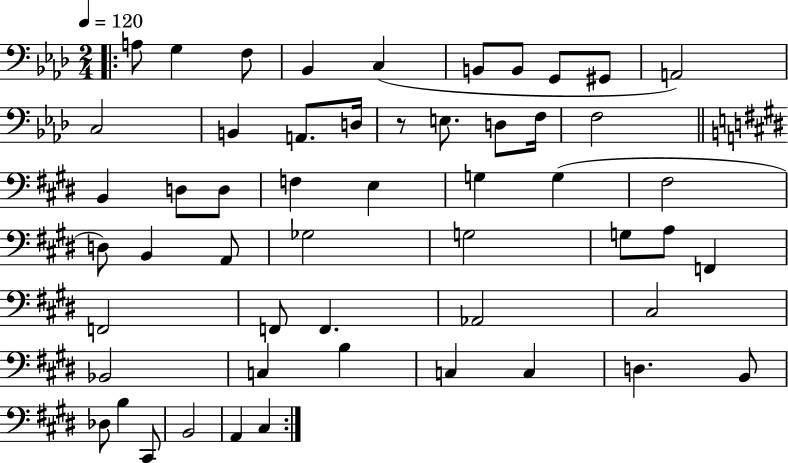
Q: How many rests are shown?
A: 1